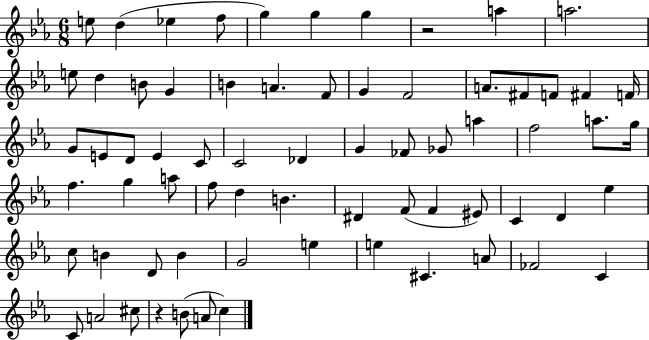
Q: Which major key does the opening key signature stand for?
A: Eb major